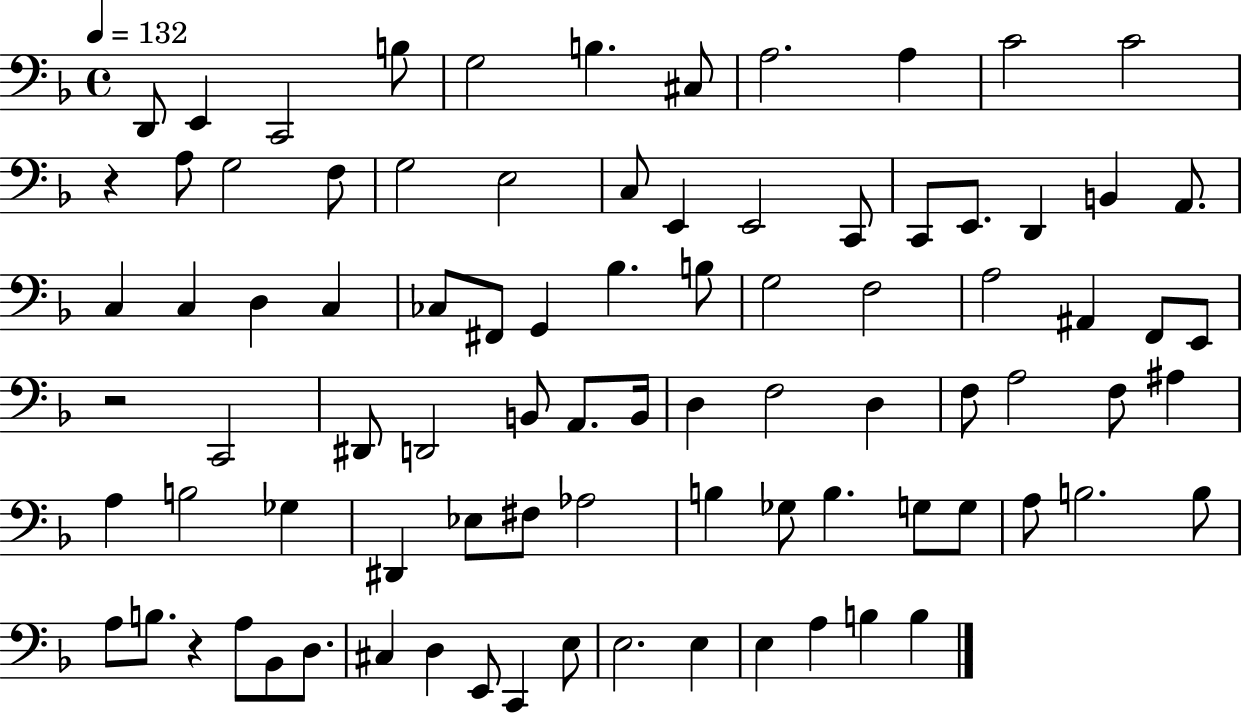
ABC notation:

X:1
T:
M:C
L:1/8
Q:1/4=132
K:F clef=bass
D,, E,,2 C,,4 =B, | G,4 =B,3 ^C, | A,6 A,2 | C4 C4 |
z2 A, G,4 F, | G,4 E,4 | C, E,,2 E,,4 C,, | C,, E,,3/2 D,,2 =B,,2 A,,3/2 |
C,2 C,2 D,2 C,2 | _C, ^F,, G,,2 B,3 =B, | G,4 F,4 | A,4 ^A,,2 F,, E,, |
z4 C,,4 | ^D,, =D,,4 =B,, A,,3/2 =B,,/2 | D,2 F,4 D,2 | F, A,4 F, ^A,2 |
A,2 =B,4 _G,2 | ^D,,2 _E, ^F, _A,4 | =B,2 _G, =B,3 =G, =G, | A, =B,6 =B, |
A, =B,3/2 z2 A, _B,, D,3/2 | ^C,2 D,2 E,, =C,,2 E, | E,6 E,2 | E,2 A,2 =B,2 =B,2 |]